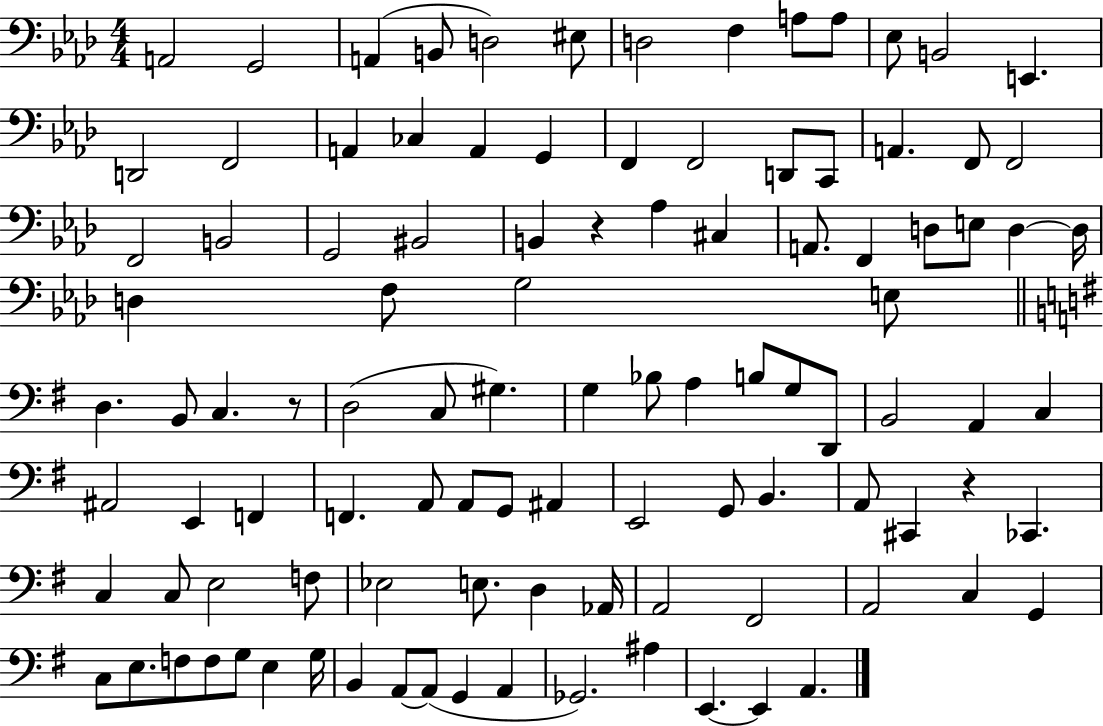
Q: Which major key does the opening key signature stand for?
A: Ab major